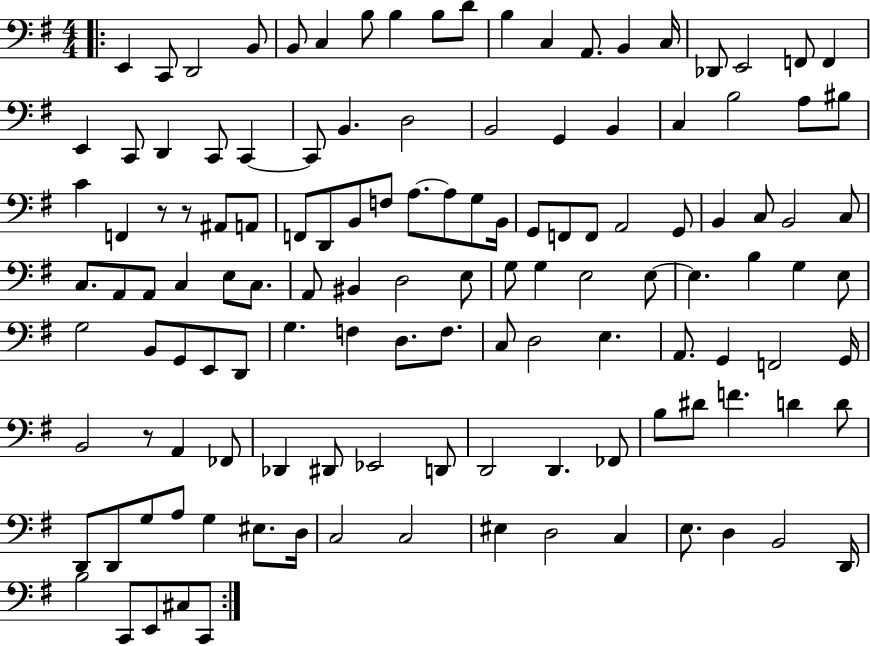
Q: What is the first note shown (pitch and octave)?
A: E2